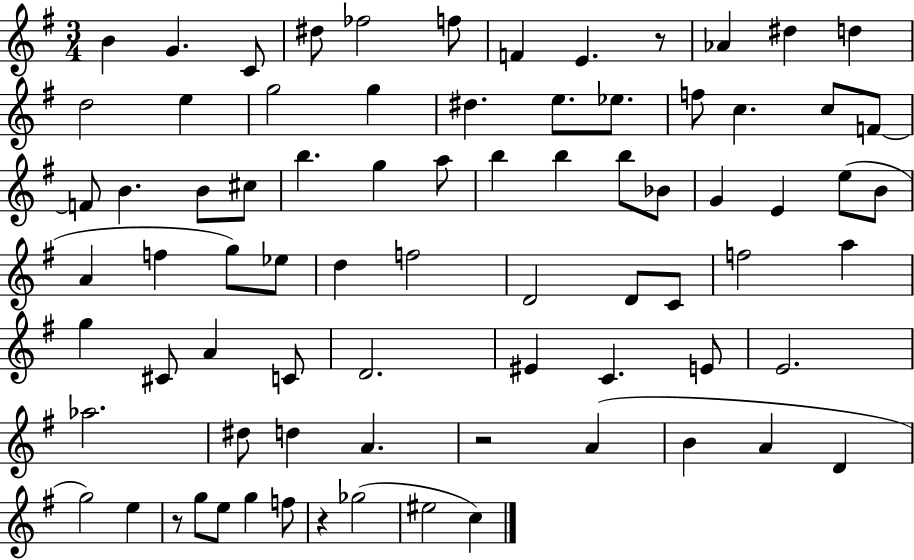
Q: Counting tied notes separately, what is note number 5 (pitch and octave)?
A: Fb5